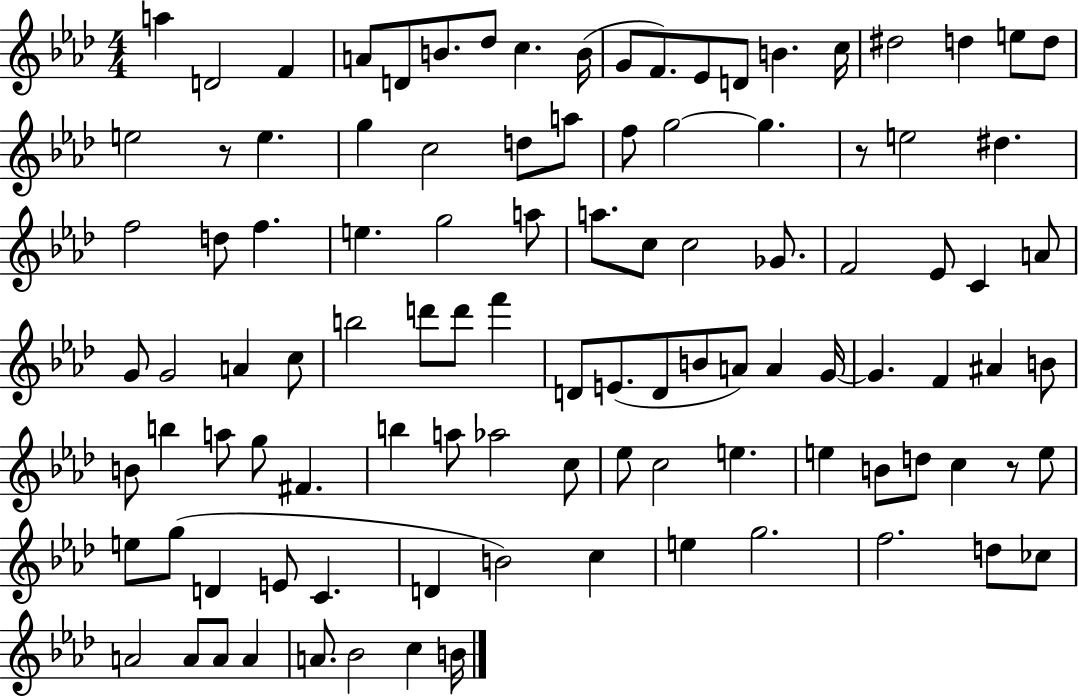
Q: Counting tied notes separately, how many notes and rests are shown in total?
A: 104